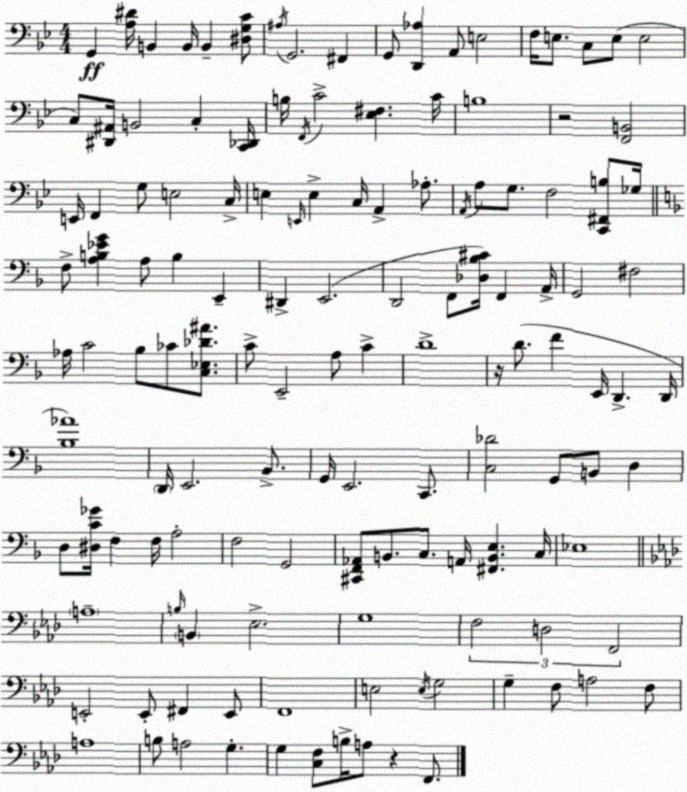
X:1
T:
M:4/4
L:1/8
K:Bb clef=bass
!ff!G,,2 [A,^D]/2 =B,,2 =B,,/2 !tenuto!=B,,2 [^D,G,C] | {/^A,/2} G,,6 ^F,,2 | G,, [D,,_A,]2 =A,, =E,4 | F,/2 =E,3/2 C, (=E, =E,4 |
C,) [^D,,^A,,]/2 =B,,4 .C,2 [C,,_D,,]/2 | =B,/2 {/F,,/2} !accent!C4 [E,^F,]3 C/2 | =B,8 | z4 [F,,=B,,]4 |
=E,,/2 F,,2 G, =E,4 !accent!C,/2 | =E,2 {=E,,/2} !accent!=E,2 C,/2 !accent!A,,2 ._A,3/2 | {/A,,/2} A, G,3/2 F,4 [C,,^F,,=B,] _G,/2 ||
K:F clef=bass
!accent!F, [A,=B,_EG]2 A, =B,2 !tenuto!=E,,2 | !accent!^D,,2 (E,,6 | D,,4 F,, [_D,B,^C]/2) F,,2 !accent!A,,/2 | G,,4 ^F,4 |
_A,/2 C4 B, _C [=C,_E,_D^A]3/2 | !accent!C !tenuto!E,,4 A, !accent!C2 | !accent!D8 | z/2 (D3/2 F2 E,,/2 !accent!D,,3 D,,/2 |
[B,_A]8) | D,,/2 E,,6 !accent!B,,3/2 | G,,/2 E,,6 C,,3/2 | [C,_D]4 G,, =B,, =D,2 |
D, [^D,C_G]/2 F,2 F,/2 .A,4 | F,4 G,,4 | [^C,,F,,_A,,] =B,,3/2 =C,3/2 =A,,/2 [^F,,=B,,E,]3 =C,/2 | _E,8 ||
K:Fm clef=bass
!tenuto!=A,8 | {=B,/2} =B,,2 !accent!E,6 | G,8 | (3F,4 =D,4 F,,4 |
.=E,,4 .=E,, ^F,,2 =E,, | F,,8 | =E,4 {/=E,/2} G,4 | !tenuto!G,2 F, =A,4 F, |
=A,8 | =B, =A,4 .G,3 | G,2 [C,F,] !accent!=B,/2 =A, z2 F,,3/2 |]